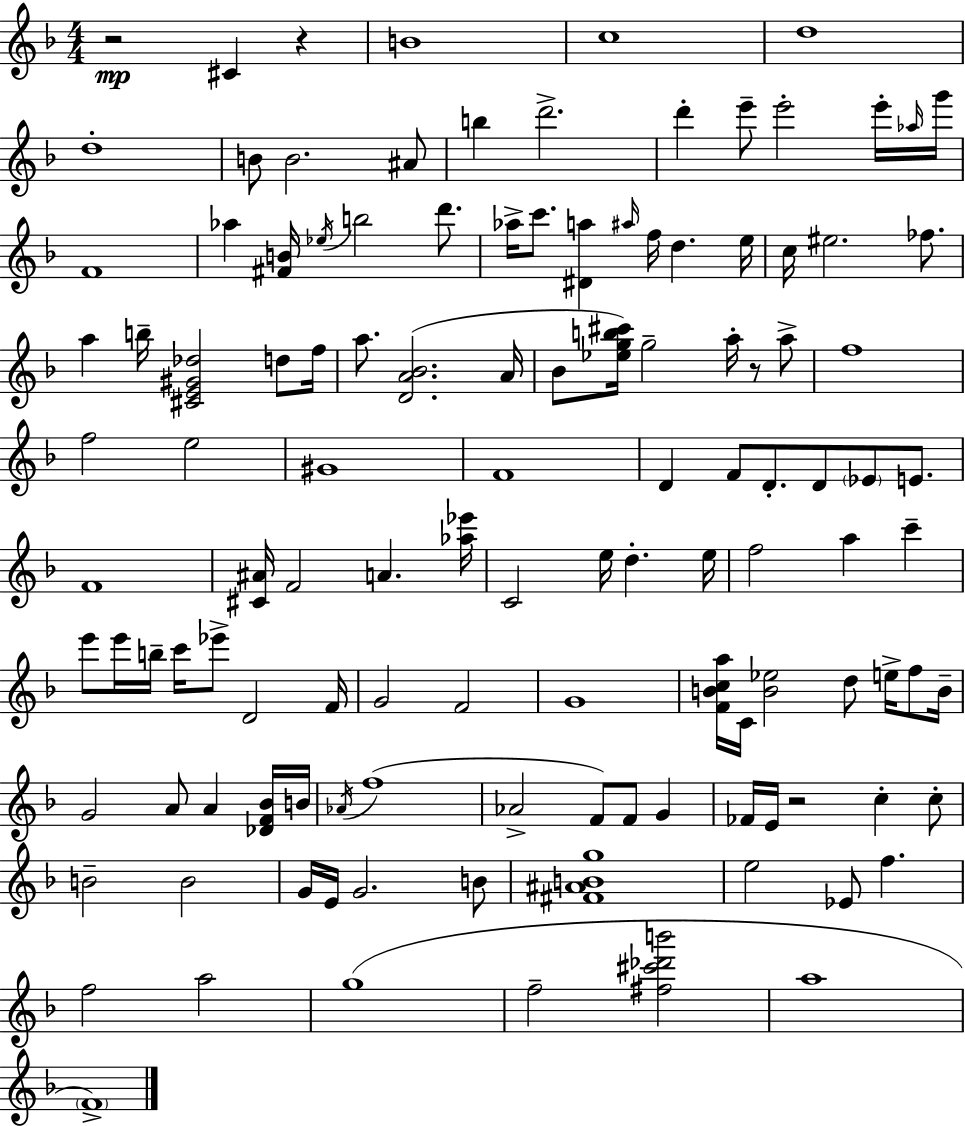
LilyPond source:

{
  \clef treble
  \numericTimeSignature
  \time 4/4
  \key d \minor
  r2\mp cis'4 r4 | b'1 | c''1 | d''1 | \break d''1-. | b'8 b'2. ais'8 | b''4 d'''2.-> | d'''4-. e'''8-- e'''2-. e'''16-. \grace { aes''16 } g'''16 | \break f'1 | aes''4 <fis' b'>16 \acciaccatura { ees''16 } b''2 d'''8. | aes''16-> c'''8. <dis' a''>4 \grace { ais''16 } f''16 d''4. e''16 | c''16 eis''2. fes''8. | \break a''4 b''16-- <cis' e' gis' des''>2 d''8 f''16 | a''8. <d' a' bes'>2.( a'16 | bes'8 <ees'' g'' b'' cis'''>16) g''2-- a''16-. r8 a''8-> | f''1 | \break f''2 e''2 | gis'1 | f'1 | d'4 f'8 d'8.-. d'8 \parenthesize ees'8 e'8. | \break f'1 | <cis' ais'>16 f'2 a'4. <aes'' ees'''>16 | c'2 e''16 d''4.-. e''16 | f''2 a''4 c'''4-- | \break e'''8 e'''16 b''16-- c'''16 ees'''8-> d'2 f'16 | g'2 f'2 | g'1 | <f' b' c'' a''>16 c'16 <b' ees''>2 d''8 e''16-> f''8 b'16-- | \break g'2 a'8 a'4 <des' f' bes'>16 b'16 | \acciaccatura { aes'16 }( f''1 | aes'2-> f'8) f'8 g'4 | fes'16 e'16 r2 c''4-. c''8-. | \break b'2-- b'2 | g'16 e'16 g'2. b'8 | <fis' ais' b' g''>1 | e''2 ees'8 f''4. | \break f''2 a''2 | g''1( | f''2-- <fis'' cis''' des''' b'''>2 | a''1 | \break \parenthesize f'1->) | \bar "|."
}